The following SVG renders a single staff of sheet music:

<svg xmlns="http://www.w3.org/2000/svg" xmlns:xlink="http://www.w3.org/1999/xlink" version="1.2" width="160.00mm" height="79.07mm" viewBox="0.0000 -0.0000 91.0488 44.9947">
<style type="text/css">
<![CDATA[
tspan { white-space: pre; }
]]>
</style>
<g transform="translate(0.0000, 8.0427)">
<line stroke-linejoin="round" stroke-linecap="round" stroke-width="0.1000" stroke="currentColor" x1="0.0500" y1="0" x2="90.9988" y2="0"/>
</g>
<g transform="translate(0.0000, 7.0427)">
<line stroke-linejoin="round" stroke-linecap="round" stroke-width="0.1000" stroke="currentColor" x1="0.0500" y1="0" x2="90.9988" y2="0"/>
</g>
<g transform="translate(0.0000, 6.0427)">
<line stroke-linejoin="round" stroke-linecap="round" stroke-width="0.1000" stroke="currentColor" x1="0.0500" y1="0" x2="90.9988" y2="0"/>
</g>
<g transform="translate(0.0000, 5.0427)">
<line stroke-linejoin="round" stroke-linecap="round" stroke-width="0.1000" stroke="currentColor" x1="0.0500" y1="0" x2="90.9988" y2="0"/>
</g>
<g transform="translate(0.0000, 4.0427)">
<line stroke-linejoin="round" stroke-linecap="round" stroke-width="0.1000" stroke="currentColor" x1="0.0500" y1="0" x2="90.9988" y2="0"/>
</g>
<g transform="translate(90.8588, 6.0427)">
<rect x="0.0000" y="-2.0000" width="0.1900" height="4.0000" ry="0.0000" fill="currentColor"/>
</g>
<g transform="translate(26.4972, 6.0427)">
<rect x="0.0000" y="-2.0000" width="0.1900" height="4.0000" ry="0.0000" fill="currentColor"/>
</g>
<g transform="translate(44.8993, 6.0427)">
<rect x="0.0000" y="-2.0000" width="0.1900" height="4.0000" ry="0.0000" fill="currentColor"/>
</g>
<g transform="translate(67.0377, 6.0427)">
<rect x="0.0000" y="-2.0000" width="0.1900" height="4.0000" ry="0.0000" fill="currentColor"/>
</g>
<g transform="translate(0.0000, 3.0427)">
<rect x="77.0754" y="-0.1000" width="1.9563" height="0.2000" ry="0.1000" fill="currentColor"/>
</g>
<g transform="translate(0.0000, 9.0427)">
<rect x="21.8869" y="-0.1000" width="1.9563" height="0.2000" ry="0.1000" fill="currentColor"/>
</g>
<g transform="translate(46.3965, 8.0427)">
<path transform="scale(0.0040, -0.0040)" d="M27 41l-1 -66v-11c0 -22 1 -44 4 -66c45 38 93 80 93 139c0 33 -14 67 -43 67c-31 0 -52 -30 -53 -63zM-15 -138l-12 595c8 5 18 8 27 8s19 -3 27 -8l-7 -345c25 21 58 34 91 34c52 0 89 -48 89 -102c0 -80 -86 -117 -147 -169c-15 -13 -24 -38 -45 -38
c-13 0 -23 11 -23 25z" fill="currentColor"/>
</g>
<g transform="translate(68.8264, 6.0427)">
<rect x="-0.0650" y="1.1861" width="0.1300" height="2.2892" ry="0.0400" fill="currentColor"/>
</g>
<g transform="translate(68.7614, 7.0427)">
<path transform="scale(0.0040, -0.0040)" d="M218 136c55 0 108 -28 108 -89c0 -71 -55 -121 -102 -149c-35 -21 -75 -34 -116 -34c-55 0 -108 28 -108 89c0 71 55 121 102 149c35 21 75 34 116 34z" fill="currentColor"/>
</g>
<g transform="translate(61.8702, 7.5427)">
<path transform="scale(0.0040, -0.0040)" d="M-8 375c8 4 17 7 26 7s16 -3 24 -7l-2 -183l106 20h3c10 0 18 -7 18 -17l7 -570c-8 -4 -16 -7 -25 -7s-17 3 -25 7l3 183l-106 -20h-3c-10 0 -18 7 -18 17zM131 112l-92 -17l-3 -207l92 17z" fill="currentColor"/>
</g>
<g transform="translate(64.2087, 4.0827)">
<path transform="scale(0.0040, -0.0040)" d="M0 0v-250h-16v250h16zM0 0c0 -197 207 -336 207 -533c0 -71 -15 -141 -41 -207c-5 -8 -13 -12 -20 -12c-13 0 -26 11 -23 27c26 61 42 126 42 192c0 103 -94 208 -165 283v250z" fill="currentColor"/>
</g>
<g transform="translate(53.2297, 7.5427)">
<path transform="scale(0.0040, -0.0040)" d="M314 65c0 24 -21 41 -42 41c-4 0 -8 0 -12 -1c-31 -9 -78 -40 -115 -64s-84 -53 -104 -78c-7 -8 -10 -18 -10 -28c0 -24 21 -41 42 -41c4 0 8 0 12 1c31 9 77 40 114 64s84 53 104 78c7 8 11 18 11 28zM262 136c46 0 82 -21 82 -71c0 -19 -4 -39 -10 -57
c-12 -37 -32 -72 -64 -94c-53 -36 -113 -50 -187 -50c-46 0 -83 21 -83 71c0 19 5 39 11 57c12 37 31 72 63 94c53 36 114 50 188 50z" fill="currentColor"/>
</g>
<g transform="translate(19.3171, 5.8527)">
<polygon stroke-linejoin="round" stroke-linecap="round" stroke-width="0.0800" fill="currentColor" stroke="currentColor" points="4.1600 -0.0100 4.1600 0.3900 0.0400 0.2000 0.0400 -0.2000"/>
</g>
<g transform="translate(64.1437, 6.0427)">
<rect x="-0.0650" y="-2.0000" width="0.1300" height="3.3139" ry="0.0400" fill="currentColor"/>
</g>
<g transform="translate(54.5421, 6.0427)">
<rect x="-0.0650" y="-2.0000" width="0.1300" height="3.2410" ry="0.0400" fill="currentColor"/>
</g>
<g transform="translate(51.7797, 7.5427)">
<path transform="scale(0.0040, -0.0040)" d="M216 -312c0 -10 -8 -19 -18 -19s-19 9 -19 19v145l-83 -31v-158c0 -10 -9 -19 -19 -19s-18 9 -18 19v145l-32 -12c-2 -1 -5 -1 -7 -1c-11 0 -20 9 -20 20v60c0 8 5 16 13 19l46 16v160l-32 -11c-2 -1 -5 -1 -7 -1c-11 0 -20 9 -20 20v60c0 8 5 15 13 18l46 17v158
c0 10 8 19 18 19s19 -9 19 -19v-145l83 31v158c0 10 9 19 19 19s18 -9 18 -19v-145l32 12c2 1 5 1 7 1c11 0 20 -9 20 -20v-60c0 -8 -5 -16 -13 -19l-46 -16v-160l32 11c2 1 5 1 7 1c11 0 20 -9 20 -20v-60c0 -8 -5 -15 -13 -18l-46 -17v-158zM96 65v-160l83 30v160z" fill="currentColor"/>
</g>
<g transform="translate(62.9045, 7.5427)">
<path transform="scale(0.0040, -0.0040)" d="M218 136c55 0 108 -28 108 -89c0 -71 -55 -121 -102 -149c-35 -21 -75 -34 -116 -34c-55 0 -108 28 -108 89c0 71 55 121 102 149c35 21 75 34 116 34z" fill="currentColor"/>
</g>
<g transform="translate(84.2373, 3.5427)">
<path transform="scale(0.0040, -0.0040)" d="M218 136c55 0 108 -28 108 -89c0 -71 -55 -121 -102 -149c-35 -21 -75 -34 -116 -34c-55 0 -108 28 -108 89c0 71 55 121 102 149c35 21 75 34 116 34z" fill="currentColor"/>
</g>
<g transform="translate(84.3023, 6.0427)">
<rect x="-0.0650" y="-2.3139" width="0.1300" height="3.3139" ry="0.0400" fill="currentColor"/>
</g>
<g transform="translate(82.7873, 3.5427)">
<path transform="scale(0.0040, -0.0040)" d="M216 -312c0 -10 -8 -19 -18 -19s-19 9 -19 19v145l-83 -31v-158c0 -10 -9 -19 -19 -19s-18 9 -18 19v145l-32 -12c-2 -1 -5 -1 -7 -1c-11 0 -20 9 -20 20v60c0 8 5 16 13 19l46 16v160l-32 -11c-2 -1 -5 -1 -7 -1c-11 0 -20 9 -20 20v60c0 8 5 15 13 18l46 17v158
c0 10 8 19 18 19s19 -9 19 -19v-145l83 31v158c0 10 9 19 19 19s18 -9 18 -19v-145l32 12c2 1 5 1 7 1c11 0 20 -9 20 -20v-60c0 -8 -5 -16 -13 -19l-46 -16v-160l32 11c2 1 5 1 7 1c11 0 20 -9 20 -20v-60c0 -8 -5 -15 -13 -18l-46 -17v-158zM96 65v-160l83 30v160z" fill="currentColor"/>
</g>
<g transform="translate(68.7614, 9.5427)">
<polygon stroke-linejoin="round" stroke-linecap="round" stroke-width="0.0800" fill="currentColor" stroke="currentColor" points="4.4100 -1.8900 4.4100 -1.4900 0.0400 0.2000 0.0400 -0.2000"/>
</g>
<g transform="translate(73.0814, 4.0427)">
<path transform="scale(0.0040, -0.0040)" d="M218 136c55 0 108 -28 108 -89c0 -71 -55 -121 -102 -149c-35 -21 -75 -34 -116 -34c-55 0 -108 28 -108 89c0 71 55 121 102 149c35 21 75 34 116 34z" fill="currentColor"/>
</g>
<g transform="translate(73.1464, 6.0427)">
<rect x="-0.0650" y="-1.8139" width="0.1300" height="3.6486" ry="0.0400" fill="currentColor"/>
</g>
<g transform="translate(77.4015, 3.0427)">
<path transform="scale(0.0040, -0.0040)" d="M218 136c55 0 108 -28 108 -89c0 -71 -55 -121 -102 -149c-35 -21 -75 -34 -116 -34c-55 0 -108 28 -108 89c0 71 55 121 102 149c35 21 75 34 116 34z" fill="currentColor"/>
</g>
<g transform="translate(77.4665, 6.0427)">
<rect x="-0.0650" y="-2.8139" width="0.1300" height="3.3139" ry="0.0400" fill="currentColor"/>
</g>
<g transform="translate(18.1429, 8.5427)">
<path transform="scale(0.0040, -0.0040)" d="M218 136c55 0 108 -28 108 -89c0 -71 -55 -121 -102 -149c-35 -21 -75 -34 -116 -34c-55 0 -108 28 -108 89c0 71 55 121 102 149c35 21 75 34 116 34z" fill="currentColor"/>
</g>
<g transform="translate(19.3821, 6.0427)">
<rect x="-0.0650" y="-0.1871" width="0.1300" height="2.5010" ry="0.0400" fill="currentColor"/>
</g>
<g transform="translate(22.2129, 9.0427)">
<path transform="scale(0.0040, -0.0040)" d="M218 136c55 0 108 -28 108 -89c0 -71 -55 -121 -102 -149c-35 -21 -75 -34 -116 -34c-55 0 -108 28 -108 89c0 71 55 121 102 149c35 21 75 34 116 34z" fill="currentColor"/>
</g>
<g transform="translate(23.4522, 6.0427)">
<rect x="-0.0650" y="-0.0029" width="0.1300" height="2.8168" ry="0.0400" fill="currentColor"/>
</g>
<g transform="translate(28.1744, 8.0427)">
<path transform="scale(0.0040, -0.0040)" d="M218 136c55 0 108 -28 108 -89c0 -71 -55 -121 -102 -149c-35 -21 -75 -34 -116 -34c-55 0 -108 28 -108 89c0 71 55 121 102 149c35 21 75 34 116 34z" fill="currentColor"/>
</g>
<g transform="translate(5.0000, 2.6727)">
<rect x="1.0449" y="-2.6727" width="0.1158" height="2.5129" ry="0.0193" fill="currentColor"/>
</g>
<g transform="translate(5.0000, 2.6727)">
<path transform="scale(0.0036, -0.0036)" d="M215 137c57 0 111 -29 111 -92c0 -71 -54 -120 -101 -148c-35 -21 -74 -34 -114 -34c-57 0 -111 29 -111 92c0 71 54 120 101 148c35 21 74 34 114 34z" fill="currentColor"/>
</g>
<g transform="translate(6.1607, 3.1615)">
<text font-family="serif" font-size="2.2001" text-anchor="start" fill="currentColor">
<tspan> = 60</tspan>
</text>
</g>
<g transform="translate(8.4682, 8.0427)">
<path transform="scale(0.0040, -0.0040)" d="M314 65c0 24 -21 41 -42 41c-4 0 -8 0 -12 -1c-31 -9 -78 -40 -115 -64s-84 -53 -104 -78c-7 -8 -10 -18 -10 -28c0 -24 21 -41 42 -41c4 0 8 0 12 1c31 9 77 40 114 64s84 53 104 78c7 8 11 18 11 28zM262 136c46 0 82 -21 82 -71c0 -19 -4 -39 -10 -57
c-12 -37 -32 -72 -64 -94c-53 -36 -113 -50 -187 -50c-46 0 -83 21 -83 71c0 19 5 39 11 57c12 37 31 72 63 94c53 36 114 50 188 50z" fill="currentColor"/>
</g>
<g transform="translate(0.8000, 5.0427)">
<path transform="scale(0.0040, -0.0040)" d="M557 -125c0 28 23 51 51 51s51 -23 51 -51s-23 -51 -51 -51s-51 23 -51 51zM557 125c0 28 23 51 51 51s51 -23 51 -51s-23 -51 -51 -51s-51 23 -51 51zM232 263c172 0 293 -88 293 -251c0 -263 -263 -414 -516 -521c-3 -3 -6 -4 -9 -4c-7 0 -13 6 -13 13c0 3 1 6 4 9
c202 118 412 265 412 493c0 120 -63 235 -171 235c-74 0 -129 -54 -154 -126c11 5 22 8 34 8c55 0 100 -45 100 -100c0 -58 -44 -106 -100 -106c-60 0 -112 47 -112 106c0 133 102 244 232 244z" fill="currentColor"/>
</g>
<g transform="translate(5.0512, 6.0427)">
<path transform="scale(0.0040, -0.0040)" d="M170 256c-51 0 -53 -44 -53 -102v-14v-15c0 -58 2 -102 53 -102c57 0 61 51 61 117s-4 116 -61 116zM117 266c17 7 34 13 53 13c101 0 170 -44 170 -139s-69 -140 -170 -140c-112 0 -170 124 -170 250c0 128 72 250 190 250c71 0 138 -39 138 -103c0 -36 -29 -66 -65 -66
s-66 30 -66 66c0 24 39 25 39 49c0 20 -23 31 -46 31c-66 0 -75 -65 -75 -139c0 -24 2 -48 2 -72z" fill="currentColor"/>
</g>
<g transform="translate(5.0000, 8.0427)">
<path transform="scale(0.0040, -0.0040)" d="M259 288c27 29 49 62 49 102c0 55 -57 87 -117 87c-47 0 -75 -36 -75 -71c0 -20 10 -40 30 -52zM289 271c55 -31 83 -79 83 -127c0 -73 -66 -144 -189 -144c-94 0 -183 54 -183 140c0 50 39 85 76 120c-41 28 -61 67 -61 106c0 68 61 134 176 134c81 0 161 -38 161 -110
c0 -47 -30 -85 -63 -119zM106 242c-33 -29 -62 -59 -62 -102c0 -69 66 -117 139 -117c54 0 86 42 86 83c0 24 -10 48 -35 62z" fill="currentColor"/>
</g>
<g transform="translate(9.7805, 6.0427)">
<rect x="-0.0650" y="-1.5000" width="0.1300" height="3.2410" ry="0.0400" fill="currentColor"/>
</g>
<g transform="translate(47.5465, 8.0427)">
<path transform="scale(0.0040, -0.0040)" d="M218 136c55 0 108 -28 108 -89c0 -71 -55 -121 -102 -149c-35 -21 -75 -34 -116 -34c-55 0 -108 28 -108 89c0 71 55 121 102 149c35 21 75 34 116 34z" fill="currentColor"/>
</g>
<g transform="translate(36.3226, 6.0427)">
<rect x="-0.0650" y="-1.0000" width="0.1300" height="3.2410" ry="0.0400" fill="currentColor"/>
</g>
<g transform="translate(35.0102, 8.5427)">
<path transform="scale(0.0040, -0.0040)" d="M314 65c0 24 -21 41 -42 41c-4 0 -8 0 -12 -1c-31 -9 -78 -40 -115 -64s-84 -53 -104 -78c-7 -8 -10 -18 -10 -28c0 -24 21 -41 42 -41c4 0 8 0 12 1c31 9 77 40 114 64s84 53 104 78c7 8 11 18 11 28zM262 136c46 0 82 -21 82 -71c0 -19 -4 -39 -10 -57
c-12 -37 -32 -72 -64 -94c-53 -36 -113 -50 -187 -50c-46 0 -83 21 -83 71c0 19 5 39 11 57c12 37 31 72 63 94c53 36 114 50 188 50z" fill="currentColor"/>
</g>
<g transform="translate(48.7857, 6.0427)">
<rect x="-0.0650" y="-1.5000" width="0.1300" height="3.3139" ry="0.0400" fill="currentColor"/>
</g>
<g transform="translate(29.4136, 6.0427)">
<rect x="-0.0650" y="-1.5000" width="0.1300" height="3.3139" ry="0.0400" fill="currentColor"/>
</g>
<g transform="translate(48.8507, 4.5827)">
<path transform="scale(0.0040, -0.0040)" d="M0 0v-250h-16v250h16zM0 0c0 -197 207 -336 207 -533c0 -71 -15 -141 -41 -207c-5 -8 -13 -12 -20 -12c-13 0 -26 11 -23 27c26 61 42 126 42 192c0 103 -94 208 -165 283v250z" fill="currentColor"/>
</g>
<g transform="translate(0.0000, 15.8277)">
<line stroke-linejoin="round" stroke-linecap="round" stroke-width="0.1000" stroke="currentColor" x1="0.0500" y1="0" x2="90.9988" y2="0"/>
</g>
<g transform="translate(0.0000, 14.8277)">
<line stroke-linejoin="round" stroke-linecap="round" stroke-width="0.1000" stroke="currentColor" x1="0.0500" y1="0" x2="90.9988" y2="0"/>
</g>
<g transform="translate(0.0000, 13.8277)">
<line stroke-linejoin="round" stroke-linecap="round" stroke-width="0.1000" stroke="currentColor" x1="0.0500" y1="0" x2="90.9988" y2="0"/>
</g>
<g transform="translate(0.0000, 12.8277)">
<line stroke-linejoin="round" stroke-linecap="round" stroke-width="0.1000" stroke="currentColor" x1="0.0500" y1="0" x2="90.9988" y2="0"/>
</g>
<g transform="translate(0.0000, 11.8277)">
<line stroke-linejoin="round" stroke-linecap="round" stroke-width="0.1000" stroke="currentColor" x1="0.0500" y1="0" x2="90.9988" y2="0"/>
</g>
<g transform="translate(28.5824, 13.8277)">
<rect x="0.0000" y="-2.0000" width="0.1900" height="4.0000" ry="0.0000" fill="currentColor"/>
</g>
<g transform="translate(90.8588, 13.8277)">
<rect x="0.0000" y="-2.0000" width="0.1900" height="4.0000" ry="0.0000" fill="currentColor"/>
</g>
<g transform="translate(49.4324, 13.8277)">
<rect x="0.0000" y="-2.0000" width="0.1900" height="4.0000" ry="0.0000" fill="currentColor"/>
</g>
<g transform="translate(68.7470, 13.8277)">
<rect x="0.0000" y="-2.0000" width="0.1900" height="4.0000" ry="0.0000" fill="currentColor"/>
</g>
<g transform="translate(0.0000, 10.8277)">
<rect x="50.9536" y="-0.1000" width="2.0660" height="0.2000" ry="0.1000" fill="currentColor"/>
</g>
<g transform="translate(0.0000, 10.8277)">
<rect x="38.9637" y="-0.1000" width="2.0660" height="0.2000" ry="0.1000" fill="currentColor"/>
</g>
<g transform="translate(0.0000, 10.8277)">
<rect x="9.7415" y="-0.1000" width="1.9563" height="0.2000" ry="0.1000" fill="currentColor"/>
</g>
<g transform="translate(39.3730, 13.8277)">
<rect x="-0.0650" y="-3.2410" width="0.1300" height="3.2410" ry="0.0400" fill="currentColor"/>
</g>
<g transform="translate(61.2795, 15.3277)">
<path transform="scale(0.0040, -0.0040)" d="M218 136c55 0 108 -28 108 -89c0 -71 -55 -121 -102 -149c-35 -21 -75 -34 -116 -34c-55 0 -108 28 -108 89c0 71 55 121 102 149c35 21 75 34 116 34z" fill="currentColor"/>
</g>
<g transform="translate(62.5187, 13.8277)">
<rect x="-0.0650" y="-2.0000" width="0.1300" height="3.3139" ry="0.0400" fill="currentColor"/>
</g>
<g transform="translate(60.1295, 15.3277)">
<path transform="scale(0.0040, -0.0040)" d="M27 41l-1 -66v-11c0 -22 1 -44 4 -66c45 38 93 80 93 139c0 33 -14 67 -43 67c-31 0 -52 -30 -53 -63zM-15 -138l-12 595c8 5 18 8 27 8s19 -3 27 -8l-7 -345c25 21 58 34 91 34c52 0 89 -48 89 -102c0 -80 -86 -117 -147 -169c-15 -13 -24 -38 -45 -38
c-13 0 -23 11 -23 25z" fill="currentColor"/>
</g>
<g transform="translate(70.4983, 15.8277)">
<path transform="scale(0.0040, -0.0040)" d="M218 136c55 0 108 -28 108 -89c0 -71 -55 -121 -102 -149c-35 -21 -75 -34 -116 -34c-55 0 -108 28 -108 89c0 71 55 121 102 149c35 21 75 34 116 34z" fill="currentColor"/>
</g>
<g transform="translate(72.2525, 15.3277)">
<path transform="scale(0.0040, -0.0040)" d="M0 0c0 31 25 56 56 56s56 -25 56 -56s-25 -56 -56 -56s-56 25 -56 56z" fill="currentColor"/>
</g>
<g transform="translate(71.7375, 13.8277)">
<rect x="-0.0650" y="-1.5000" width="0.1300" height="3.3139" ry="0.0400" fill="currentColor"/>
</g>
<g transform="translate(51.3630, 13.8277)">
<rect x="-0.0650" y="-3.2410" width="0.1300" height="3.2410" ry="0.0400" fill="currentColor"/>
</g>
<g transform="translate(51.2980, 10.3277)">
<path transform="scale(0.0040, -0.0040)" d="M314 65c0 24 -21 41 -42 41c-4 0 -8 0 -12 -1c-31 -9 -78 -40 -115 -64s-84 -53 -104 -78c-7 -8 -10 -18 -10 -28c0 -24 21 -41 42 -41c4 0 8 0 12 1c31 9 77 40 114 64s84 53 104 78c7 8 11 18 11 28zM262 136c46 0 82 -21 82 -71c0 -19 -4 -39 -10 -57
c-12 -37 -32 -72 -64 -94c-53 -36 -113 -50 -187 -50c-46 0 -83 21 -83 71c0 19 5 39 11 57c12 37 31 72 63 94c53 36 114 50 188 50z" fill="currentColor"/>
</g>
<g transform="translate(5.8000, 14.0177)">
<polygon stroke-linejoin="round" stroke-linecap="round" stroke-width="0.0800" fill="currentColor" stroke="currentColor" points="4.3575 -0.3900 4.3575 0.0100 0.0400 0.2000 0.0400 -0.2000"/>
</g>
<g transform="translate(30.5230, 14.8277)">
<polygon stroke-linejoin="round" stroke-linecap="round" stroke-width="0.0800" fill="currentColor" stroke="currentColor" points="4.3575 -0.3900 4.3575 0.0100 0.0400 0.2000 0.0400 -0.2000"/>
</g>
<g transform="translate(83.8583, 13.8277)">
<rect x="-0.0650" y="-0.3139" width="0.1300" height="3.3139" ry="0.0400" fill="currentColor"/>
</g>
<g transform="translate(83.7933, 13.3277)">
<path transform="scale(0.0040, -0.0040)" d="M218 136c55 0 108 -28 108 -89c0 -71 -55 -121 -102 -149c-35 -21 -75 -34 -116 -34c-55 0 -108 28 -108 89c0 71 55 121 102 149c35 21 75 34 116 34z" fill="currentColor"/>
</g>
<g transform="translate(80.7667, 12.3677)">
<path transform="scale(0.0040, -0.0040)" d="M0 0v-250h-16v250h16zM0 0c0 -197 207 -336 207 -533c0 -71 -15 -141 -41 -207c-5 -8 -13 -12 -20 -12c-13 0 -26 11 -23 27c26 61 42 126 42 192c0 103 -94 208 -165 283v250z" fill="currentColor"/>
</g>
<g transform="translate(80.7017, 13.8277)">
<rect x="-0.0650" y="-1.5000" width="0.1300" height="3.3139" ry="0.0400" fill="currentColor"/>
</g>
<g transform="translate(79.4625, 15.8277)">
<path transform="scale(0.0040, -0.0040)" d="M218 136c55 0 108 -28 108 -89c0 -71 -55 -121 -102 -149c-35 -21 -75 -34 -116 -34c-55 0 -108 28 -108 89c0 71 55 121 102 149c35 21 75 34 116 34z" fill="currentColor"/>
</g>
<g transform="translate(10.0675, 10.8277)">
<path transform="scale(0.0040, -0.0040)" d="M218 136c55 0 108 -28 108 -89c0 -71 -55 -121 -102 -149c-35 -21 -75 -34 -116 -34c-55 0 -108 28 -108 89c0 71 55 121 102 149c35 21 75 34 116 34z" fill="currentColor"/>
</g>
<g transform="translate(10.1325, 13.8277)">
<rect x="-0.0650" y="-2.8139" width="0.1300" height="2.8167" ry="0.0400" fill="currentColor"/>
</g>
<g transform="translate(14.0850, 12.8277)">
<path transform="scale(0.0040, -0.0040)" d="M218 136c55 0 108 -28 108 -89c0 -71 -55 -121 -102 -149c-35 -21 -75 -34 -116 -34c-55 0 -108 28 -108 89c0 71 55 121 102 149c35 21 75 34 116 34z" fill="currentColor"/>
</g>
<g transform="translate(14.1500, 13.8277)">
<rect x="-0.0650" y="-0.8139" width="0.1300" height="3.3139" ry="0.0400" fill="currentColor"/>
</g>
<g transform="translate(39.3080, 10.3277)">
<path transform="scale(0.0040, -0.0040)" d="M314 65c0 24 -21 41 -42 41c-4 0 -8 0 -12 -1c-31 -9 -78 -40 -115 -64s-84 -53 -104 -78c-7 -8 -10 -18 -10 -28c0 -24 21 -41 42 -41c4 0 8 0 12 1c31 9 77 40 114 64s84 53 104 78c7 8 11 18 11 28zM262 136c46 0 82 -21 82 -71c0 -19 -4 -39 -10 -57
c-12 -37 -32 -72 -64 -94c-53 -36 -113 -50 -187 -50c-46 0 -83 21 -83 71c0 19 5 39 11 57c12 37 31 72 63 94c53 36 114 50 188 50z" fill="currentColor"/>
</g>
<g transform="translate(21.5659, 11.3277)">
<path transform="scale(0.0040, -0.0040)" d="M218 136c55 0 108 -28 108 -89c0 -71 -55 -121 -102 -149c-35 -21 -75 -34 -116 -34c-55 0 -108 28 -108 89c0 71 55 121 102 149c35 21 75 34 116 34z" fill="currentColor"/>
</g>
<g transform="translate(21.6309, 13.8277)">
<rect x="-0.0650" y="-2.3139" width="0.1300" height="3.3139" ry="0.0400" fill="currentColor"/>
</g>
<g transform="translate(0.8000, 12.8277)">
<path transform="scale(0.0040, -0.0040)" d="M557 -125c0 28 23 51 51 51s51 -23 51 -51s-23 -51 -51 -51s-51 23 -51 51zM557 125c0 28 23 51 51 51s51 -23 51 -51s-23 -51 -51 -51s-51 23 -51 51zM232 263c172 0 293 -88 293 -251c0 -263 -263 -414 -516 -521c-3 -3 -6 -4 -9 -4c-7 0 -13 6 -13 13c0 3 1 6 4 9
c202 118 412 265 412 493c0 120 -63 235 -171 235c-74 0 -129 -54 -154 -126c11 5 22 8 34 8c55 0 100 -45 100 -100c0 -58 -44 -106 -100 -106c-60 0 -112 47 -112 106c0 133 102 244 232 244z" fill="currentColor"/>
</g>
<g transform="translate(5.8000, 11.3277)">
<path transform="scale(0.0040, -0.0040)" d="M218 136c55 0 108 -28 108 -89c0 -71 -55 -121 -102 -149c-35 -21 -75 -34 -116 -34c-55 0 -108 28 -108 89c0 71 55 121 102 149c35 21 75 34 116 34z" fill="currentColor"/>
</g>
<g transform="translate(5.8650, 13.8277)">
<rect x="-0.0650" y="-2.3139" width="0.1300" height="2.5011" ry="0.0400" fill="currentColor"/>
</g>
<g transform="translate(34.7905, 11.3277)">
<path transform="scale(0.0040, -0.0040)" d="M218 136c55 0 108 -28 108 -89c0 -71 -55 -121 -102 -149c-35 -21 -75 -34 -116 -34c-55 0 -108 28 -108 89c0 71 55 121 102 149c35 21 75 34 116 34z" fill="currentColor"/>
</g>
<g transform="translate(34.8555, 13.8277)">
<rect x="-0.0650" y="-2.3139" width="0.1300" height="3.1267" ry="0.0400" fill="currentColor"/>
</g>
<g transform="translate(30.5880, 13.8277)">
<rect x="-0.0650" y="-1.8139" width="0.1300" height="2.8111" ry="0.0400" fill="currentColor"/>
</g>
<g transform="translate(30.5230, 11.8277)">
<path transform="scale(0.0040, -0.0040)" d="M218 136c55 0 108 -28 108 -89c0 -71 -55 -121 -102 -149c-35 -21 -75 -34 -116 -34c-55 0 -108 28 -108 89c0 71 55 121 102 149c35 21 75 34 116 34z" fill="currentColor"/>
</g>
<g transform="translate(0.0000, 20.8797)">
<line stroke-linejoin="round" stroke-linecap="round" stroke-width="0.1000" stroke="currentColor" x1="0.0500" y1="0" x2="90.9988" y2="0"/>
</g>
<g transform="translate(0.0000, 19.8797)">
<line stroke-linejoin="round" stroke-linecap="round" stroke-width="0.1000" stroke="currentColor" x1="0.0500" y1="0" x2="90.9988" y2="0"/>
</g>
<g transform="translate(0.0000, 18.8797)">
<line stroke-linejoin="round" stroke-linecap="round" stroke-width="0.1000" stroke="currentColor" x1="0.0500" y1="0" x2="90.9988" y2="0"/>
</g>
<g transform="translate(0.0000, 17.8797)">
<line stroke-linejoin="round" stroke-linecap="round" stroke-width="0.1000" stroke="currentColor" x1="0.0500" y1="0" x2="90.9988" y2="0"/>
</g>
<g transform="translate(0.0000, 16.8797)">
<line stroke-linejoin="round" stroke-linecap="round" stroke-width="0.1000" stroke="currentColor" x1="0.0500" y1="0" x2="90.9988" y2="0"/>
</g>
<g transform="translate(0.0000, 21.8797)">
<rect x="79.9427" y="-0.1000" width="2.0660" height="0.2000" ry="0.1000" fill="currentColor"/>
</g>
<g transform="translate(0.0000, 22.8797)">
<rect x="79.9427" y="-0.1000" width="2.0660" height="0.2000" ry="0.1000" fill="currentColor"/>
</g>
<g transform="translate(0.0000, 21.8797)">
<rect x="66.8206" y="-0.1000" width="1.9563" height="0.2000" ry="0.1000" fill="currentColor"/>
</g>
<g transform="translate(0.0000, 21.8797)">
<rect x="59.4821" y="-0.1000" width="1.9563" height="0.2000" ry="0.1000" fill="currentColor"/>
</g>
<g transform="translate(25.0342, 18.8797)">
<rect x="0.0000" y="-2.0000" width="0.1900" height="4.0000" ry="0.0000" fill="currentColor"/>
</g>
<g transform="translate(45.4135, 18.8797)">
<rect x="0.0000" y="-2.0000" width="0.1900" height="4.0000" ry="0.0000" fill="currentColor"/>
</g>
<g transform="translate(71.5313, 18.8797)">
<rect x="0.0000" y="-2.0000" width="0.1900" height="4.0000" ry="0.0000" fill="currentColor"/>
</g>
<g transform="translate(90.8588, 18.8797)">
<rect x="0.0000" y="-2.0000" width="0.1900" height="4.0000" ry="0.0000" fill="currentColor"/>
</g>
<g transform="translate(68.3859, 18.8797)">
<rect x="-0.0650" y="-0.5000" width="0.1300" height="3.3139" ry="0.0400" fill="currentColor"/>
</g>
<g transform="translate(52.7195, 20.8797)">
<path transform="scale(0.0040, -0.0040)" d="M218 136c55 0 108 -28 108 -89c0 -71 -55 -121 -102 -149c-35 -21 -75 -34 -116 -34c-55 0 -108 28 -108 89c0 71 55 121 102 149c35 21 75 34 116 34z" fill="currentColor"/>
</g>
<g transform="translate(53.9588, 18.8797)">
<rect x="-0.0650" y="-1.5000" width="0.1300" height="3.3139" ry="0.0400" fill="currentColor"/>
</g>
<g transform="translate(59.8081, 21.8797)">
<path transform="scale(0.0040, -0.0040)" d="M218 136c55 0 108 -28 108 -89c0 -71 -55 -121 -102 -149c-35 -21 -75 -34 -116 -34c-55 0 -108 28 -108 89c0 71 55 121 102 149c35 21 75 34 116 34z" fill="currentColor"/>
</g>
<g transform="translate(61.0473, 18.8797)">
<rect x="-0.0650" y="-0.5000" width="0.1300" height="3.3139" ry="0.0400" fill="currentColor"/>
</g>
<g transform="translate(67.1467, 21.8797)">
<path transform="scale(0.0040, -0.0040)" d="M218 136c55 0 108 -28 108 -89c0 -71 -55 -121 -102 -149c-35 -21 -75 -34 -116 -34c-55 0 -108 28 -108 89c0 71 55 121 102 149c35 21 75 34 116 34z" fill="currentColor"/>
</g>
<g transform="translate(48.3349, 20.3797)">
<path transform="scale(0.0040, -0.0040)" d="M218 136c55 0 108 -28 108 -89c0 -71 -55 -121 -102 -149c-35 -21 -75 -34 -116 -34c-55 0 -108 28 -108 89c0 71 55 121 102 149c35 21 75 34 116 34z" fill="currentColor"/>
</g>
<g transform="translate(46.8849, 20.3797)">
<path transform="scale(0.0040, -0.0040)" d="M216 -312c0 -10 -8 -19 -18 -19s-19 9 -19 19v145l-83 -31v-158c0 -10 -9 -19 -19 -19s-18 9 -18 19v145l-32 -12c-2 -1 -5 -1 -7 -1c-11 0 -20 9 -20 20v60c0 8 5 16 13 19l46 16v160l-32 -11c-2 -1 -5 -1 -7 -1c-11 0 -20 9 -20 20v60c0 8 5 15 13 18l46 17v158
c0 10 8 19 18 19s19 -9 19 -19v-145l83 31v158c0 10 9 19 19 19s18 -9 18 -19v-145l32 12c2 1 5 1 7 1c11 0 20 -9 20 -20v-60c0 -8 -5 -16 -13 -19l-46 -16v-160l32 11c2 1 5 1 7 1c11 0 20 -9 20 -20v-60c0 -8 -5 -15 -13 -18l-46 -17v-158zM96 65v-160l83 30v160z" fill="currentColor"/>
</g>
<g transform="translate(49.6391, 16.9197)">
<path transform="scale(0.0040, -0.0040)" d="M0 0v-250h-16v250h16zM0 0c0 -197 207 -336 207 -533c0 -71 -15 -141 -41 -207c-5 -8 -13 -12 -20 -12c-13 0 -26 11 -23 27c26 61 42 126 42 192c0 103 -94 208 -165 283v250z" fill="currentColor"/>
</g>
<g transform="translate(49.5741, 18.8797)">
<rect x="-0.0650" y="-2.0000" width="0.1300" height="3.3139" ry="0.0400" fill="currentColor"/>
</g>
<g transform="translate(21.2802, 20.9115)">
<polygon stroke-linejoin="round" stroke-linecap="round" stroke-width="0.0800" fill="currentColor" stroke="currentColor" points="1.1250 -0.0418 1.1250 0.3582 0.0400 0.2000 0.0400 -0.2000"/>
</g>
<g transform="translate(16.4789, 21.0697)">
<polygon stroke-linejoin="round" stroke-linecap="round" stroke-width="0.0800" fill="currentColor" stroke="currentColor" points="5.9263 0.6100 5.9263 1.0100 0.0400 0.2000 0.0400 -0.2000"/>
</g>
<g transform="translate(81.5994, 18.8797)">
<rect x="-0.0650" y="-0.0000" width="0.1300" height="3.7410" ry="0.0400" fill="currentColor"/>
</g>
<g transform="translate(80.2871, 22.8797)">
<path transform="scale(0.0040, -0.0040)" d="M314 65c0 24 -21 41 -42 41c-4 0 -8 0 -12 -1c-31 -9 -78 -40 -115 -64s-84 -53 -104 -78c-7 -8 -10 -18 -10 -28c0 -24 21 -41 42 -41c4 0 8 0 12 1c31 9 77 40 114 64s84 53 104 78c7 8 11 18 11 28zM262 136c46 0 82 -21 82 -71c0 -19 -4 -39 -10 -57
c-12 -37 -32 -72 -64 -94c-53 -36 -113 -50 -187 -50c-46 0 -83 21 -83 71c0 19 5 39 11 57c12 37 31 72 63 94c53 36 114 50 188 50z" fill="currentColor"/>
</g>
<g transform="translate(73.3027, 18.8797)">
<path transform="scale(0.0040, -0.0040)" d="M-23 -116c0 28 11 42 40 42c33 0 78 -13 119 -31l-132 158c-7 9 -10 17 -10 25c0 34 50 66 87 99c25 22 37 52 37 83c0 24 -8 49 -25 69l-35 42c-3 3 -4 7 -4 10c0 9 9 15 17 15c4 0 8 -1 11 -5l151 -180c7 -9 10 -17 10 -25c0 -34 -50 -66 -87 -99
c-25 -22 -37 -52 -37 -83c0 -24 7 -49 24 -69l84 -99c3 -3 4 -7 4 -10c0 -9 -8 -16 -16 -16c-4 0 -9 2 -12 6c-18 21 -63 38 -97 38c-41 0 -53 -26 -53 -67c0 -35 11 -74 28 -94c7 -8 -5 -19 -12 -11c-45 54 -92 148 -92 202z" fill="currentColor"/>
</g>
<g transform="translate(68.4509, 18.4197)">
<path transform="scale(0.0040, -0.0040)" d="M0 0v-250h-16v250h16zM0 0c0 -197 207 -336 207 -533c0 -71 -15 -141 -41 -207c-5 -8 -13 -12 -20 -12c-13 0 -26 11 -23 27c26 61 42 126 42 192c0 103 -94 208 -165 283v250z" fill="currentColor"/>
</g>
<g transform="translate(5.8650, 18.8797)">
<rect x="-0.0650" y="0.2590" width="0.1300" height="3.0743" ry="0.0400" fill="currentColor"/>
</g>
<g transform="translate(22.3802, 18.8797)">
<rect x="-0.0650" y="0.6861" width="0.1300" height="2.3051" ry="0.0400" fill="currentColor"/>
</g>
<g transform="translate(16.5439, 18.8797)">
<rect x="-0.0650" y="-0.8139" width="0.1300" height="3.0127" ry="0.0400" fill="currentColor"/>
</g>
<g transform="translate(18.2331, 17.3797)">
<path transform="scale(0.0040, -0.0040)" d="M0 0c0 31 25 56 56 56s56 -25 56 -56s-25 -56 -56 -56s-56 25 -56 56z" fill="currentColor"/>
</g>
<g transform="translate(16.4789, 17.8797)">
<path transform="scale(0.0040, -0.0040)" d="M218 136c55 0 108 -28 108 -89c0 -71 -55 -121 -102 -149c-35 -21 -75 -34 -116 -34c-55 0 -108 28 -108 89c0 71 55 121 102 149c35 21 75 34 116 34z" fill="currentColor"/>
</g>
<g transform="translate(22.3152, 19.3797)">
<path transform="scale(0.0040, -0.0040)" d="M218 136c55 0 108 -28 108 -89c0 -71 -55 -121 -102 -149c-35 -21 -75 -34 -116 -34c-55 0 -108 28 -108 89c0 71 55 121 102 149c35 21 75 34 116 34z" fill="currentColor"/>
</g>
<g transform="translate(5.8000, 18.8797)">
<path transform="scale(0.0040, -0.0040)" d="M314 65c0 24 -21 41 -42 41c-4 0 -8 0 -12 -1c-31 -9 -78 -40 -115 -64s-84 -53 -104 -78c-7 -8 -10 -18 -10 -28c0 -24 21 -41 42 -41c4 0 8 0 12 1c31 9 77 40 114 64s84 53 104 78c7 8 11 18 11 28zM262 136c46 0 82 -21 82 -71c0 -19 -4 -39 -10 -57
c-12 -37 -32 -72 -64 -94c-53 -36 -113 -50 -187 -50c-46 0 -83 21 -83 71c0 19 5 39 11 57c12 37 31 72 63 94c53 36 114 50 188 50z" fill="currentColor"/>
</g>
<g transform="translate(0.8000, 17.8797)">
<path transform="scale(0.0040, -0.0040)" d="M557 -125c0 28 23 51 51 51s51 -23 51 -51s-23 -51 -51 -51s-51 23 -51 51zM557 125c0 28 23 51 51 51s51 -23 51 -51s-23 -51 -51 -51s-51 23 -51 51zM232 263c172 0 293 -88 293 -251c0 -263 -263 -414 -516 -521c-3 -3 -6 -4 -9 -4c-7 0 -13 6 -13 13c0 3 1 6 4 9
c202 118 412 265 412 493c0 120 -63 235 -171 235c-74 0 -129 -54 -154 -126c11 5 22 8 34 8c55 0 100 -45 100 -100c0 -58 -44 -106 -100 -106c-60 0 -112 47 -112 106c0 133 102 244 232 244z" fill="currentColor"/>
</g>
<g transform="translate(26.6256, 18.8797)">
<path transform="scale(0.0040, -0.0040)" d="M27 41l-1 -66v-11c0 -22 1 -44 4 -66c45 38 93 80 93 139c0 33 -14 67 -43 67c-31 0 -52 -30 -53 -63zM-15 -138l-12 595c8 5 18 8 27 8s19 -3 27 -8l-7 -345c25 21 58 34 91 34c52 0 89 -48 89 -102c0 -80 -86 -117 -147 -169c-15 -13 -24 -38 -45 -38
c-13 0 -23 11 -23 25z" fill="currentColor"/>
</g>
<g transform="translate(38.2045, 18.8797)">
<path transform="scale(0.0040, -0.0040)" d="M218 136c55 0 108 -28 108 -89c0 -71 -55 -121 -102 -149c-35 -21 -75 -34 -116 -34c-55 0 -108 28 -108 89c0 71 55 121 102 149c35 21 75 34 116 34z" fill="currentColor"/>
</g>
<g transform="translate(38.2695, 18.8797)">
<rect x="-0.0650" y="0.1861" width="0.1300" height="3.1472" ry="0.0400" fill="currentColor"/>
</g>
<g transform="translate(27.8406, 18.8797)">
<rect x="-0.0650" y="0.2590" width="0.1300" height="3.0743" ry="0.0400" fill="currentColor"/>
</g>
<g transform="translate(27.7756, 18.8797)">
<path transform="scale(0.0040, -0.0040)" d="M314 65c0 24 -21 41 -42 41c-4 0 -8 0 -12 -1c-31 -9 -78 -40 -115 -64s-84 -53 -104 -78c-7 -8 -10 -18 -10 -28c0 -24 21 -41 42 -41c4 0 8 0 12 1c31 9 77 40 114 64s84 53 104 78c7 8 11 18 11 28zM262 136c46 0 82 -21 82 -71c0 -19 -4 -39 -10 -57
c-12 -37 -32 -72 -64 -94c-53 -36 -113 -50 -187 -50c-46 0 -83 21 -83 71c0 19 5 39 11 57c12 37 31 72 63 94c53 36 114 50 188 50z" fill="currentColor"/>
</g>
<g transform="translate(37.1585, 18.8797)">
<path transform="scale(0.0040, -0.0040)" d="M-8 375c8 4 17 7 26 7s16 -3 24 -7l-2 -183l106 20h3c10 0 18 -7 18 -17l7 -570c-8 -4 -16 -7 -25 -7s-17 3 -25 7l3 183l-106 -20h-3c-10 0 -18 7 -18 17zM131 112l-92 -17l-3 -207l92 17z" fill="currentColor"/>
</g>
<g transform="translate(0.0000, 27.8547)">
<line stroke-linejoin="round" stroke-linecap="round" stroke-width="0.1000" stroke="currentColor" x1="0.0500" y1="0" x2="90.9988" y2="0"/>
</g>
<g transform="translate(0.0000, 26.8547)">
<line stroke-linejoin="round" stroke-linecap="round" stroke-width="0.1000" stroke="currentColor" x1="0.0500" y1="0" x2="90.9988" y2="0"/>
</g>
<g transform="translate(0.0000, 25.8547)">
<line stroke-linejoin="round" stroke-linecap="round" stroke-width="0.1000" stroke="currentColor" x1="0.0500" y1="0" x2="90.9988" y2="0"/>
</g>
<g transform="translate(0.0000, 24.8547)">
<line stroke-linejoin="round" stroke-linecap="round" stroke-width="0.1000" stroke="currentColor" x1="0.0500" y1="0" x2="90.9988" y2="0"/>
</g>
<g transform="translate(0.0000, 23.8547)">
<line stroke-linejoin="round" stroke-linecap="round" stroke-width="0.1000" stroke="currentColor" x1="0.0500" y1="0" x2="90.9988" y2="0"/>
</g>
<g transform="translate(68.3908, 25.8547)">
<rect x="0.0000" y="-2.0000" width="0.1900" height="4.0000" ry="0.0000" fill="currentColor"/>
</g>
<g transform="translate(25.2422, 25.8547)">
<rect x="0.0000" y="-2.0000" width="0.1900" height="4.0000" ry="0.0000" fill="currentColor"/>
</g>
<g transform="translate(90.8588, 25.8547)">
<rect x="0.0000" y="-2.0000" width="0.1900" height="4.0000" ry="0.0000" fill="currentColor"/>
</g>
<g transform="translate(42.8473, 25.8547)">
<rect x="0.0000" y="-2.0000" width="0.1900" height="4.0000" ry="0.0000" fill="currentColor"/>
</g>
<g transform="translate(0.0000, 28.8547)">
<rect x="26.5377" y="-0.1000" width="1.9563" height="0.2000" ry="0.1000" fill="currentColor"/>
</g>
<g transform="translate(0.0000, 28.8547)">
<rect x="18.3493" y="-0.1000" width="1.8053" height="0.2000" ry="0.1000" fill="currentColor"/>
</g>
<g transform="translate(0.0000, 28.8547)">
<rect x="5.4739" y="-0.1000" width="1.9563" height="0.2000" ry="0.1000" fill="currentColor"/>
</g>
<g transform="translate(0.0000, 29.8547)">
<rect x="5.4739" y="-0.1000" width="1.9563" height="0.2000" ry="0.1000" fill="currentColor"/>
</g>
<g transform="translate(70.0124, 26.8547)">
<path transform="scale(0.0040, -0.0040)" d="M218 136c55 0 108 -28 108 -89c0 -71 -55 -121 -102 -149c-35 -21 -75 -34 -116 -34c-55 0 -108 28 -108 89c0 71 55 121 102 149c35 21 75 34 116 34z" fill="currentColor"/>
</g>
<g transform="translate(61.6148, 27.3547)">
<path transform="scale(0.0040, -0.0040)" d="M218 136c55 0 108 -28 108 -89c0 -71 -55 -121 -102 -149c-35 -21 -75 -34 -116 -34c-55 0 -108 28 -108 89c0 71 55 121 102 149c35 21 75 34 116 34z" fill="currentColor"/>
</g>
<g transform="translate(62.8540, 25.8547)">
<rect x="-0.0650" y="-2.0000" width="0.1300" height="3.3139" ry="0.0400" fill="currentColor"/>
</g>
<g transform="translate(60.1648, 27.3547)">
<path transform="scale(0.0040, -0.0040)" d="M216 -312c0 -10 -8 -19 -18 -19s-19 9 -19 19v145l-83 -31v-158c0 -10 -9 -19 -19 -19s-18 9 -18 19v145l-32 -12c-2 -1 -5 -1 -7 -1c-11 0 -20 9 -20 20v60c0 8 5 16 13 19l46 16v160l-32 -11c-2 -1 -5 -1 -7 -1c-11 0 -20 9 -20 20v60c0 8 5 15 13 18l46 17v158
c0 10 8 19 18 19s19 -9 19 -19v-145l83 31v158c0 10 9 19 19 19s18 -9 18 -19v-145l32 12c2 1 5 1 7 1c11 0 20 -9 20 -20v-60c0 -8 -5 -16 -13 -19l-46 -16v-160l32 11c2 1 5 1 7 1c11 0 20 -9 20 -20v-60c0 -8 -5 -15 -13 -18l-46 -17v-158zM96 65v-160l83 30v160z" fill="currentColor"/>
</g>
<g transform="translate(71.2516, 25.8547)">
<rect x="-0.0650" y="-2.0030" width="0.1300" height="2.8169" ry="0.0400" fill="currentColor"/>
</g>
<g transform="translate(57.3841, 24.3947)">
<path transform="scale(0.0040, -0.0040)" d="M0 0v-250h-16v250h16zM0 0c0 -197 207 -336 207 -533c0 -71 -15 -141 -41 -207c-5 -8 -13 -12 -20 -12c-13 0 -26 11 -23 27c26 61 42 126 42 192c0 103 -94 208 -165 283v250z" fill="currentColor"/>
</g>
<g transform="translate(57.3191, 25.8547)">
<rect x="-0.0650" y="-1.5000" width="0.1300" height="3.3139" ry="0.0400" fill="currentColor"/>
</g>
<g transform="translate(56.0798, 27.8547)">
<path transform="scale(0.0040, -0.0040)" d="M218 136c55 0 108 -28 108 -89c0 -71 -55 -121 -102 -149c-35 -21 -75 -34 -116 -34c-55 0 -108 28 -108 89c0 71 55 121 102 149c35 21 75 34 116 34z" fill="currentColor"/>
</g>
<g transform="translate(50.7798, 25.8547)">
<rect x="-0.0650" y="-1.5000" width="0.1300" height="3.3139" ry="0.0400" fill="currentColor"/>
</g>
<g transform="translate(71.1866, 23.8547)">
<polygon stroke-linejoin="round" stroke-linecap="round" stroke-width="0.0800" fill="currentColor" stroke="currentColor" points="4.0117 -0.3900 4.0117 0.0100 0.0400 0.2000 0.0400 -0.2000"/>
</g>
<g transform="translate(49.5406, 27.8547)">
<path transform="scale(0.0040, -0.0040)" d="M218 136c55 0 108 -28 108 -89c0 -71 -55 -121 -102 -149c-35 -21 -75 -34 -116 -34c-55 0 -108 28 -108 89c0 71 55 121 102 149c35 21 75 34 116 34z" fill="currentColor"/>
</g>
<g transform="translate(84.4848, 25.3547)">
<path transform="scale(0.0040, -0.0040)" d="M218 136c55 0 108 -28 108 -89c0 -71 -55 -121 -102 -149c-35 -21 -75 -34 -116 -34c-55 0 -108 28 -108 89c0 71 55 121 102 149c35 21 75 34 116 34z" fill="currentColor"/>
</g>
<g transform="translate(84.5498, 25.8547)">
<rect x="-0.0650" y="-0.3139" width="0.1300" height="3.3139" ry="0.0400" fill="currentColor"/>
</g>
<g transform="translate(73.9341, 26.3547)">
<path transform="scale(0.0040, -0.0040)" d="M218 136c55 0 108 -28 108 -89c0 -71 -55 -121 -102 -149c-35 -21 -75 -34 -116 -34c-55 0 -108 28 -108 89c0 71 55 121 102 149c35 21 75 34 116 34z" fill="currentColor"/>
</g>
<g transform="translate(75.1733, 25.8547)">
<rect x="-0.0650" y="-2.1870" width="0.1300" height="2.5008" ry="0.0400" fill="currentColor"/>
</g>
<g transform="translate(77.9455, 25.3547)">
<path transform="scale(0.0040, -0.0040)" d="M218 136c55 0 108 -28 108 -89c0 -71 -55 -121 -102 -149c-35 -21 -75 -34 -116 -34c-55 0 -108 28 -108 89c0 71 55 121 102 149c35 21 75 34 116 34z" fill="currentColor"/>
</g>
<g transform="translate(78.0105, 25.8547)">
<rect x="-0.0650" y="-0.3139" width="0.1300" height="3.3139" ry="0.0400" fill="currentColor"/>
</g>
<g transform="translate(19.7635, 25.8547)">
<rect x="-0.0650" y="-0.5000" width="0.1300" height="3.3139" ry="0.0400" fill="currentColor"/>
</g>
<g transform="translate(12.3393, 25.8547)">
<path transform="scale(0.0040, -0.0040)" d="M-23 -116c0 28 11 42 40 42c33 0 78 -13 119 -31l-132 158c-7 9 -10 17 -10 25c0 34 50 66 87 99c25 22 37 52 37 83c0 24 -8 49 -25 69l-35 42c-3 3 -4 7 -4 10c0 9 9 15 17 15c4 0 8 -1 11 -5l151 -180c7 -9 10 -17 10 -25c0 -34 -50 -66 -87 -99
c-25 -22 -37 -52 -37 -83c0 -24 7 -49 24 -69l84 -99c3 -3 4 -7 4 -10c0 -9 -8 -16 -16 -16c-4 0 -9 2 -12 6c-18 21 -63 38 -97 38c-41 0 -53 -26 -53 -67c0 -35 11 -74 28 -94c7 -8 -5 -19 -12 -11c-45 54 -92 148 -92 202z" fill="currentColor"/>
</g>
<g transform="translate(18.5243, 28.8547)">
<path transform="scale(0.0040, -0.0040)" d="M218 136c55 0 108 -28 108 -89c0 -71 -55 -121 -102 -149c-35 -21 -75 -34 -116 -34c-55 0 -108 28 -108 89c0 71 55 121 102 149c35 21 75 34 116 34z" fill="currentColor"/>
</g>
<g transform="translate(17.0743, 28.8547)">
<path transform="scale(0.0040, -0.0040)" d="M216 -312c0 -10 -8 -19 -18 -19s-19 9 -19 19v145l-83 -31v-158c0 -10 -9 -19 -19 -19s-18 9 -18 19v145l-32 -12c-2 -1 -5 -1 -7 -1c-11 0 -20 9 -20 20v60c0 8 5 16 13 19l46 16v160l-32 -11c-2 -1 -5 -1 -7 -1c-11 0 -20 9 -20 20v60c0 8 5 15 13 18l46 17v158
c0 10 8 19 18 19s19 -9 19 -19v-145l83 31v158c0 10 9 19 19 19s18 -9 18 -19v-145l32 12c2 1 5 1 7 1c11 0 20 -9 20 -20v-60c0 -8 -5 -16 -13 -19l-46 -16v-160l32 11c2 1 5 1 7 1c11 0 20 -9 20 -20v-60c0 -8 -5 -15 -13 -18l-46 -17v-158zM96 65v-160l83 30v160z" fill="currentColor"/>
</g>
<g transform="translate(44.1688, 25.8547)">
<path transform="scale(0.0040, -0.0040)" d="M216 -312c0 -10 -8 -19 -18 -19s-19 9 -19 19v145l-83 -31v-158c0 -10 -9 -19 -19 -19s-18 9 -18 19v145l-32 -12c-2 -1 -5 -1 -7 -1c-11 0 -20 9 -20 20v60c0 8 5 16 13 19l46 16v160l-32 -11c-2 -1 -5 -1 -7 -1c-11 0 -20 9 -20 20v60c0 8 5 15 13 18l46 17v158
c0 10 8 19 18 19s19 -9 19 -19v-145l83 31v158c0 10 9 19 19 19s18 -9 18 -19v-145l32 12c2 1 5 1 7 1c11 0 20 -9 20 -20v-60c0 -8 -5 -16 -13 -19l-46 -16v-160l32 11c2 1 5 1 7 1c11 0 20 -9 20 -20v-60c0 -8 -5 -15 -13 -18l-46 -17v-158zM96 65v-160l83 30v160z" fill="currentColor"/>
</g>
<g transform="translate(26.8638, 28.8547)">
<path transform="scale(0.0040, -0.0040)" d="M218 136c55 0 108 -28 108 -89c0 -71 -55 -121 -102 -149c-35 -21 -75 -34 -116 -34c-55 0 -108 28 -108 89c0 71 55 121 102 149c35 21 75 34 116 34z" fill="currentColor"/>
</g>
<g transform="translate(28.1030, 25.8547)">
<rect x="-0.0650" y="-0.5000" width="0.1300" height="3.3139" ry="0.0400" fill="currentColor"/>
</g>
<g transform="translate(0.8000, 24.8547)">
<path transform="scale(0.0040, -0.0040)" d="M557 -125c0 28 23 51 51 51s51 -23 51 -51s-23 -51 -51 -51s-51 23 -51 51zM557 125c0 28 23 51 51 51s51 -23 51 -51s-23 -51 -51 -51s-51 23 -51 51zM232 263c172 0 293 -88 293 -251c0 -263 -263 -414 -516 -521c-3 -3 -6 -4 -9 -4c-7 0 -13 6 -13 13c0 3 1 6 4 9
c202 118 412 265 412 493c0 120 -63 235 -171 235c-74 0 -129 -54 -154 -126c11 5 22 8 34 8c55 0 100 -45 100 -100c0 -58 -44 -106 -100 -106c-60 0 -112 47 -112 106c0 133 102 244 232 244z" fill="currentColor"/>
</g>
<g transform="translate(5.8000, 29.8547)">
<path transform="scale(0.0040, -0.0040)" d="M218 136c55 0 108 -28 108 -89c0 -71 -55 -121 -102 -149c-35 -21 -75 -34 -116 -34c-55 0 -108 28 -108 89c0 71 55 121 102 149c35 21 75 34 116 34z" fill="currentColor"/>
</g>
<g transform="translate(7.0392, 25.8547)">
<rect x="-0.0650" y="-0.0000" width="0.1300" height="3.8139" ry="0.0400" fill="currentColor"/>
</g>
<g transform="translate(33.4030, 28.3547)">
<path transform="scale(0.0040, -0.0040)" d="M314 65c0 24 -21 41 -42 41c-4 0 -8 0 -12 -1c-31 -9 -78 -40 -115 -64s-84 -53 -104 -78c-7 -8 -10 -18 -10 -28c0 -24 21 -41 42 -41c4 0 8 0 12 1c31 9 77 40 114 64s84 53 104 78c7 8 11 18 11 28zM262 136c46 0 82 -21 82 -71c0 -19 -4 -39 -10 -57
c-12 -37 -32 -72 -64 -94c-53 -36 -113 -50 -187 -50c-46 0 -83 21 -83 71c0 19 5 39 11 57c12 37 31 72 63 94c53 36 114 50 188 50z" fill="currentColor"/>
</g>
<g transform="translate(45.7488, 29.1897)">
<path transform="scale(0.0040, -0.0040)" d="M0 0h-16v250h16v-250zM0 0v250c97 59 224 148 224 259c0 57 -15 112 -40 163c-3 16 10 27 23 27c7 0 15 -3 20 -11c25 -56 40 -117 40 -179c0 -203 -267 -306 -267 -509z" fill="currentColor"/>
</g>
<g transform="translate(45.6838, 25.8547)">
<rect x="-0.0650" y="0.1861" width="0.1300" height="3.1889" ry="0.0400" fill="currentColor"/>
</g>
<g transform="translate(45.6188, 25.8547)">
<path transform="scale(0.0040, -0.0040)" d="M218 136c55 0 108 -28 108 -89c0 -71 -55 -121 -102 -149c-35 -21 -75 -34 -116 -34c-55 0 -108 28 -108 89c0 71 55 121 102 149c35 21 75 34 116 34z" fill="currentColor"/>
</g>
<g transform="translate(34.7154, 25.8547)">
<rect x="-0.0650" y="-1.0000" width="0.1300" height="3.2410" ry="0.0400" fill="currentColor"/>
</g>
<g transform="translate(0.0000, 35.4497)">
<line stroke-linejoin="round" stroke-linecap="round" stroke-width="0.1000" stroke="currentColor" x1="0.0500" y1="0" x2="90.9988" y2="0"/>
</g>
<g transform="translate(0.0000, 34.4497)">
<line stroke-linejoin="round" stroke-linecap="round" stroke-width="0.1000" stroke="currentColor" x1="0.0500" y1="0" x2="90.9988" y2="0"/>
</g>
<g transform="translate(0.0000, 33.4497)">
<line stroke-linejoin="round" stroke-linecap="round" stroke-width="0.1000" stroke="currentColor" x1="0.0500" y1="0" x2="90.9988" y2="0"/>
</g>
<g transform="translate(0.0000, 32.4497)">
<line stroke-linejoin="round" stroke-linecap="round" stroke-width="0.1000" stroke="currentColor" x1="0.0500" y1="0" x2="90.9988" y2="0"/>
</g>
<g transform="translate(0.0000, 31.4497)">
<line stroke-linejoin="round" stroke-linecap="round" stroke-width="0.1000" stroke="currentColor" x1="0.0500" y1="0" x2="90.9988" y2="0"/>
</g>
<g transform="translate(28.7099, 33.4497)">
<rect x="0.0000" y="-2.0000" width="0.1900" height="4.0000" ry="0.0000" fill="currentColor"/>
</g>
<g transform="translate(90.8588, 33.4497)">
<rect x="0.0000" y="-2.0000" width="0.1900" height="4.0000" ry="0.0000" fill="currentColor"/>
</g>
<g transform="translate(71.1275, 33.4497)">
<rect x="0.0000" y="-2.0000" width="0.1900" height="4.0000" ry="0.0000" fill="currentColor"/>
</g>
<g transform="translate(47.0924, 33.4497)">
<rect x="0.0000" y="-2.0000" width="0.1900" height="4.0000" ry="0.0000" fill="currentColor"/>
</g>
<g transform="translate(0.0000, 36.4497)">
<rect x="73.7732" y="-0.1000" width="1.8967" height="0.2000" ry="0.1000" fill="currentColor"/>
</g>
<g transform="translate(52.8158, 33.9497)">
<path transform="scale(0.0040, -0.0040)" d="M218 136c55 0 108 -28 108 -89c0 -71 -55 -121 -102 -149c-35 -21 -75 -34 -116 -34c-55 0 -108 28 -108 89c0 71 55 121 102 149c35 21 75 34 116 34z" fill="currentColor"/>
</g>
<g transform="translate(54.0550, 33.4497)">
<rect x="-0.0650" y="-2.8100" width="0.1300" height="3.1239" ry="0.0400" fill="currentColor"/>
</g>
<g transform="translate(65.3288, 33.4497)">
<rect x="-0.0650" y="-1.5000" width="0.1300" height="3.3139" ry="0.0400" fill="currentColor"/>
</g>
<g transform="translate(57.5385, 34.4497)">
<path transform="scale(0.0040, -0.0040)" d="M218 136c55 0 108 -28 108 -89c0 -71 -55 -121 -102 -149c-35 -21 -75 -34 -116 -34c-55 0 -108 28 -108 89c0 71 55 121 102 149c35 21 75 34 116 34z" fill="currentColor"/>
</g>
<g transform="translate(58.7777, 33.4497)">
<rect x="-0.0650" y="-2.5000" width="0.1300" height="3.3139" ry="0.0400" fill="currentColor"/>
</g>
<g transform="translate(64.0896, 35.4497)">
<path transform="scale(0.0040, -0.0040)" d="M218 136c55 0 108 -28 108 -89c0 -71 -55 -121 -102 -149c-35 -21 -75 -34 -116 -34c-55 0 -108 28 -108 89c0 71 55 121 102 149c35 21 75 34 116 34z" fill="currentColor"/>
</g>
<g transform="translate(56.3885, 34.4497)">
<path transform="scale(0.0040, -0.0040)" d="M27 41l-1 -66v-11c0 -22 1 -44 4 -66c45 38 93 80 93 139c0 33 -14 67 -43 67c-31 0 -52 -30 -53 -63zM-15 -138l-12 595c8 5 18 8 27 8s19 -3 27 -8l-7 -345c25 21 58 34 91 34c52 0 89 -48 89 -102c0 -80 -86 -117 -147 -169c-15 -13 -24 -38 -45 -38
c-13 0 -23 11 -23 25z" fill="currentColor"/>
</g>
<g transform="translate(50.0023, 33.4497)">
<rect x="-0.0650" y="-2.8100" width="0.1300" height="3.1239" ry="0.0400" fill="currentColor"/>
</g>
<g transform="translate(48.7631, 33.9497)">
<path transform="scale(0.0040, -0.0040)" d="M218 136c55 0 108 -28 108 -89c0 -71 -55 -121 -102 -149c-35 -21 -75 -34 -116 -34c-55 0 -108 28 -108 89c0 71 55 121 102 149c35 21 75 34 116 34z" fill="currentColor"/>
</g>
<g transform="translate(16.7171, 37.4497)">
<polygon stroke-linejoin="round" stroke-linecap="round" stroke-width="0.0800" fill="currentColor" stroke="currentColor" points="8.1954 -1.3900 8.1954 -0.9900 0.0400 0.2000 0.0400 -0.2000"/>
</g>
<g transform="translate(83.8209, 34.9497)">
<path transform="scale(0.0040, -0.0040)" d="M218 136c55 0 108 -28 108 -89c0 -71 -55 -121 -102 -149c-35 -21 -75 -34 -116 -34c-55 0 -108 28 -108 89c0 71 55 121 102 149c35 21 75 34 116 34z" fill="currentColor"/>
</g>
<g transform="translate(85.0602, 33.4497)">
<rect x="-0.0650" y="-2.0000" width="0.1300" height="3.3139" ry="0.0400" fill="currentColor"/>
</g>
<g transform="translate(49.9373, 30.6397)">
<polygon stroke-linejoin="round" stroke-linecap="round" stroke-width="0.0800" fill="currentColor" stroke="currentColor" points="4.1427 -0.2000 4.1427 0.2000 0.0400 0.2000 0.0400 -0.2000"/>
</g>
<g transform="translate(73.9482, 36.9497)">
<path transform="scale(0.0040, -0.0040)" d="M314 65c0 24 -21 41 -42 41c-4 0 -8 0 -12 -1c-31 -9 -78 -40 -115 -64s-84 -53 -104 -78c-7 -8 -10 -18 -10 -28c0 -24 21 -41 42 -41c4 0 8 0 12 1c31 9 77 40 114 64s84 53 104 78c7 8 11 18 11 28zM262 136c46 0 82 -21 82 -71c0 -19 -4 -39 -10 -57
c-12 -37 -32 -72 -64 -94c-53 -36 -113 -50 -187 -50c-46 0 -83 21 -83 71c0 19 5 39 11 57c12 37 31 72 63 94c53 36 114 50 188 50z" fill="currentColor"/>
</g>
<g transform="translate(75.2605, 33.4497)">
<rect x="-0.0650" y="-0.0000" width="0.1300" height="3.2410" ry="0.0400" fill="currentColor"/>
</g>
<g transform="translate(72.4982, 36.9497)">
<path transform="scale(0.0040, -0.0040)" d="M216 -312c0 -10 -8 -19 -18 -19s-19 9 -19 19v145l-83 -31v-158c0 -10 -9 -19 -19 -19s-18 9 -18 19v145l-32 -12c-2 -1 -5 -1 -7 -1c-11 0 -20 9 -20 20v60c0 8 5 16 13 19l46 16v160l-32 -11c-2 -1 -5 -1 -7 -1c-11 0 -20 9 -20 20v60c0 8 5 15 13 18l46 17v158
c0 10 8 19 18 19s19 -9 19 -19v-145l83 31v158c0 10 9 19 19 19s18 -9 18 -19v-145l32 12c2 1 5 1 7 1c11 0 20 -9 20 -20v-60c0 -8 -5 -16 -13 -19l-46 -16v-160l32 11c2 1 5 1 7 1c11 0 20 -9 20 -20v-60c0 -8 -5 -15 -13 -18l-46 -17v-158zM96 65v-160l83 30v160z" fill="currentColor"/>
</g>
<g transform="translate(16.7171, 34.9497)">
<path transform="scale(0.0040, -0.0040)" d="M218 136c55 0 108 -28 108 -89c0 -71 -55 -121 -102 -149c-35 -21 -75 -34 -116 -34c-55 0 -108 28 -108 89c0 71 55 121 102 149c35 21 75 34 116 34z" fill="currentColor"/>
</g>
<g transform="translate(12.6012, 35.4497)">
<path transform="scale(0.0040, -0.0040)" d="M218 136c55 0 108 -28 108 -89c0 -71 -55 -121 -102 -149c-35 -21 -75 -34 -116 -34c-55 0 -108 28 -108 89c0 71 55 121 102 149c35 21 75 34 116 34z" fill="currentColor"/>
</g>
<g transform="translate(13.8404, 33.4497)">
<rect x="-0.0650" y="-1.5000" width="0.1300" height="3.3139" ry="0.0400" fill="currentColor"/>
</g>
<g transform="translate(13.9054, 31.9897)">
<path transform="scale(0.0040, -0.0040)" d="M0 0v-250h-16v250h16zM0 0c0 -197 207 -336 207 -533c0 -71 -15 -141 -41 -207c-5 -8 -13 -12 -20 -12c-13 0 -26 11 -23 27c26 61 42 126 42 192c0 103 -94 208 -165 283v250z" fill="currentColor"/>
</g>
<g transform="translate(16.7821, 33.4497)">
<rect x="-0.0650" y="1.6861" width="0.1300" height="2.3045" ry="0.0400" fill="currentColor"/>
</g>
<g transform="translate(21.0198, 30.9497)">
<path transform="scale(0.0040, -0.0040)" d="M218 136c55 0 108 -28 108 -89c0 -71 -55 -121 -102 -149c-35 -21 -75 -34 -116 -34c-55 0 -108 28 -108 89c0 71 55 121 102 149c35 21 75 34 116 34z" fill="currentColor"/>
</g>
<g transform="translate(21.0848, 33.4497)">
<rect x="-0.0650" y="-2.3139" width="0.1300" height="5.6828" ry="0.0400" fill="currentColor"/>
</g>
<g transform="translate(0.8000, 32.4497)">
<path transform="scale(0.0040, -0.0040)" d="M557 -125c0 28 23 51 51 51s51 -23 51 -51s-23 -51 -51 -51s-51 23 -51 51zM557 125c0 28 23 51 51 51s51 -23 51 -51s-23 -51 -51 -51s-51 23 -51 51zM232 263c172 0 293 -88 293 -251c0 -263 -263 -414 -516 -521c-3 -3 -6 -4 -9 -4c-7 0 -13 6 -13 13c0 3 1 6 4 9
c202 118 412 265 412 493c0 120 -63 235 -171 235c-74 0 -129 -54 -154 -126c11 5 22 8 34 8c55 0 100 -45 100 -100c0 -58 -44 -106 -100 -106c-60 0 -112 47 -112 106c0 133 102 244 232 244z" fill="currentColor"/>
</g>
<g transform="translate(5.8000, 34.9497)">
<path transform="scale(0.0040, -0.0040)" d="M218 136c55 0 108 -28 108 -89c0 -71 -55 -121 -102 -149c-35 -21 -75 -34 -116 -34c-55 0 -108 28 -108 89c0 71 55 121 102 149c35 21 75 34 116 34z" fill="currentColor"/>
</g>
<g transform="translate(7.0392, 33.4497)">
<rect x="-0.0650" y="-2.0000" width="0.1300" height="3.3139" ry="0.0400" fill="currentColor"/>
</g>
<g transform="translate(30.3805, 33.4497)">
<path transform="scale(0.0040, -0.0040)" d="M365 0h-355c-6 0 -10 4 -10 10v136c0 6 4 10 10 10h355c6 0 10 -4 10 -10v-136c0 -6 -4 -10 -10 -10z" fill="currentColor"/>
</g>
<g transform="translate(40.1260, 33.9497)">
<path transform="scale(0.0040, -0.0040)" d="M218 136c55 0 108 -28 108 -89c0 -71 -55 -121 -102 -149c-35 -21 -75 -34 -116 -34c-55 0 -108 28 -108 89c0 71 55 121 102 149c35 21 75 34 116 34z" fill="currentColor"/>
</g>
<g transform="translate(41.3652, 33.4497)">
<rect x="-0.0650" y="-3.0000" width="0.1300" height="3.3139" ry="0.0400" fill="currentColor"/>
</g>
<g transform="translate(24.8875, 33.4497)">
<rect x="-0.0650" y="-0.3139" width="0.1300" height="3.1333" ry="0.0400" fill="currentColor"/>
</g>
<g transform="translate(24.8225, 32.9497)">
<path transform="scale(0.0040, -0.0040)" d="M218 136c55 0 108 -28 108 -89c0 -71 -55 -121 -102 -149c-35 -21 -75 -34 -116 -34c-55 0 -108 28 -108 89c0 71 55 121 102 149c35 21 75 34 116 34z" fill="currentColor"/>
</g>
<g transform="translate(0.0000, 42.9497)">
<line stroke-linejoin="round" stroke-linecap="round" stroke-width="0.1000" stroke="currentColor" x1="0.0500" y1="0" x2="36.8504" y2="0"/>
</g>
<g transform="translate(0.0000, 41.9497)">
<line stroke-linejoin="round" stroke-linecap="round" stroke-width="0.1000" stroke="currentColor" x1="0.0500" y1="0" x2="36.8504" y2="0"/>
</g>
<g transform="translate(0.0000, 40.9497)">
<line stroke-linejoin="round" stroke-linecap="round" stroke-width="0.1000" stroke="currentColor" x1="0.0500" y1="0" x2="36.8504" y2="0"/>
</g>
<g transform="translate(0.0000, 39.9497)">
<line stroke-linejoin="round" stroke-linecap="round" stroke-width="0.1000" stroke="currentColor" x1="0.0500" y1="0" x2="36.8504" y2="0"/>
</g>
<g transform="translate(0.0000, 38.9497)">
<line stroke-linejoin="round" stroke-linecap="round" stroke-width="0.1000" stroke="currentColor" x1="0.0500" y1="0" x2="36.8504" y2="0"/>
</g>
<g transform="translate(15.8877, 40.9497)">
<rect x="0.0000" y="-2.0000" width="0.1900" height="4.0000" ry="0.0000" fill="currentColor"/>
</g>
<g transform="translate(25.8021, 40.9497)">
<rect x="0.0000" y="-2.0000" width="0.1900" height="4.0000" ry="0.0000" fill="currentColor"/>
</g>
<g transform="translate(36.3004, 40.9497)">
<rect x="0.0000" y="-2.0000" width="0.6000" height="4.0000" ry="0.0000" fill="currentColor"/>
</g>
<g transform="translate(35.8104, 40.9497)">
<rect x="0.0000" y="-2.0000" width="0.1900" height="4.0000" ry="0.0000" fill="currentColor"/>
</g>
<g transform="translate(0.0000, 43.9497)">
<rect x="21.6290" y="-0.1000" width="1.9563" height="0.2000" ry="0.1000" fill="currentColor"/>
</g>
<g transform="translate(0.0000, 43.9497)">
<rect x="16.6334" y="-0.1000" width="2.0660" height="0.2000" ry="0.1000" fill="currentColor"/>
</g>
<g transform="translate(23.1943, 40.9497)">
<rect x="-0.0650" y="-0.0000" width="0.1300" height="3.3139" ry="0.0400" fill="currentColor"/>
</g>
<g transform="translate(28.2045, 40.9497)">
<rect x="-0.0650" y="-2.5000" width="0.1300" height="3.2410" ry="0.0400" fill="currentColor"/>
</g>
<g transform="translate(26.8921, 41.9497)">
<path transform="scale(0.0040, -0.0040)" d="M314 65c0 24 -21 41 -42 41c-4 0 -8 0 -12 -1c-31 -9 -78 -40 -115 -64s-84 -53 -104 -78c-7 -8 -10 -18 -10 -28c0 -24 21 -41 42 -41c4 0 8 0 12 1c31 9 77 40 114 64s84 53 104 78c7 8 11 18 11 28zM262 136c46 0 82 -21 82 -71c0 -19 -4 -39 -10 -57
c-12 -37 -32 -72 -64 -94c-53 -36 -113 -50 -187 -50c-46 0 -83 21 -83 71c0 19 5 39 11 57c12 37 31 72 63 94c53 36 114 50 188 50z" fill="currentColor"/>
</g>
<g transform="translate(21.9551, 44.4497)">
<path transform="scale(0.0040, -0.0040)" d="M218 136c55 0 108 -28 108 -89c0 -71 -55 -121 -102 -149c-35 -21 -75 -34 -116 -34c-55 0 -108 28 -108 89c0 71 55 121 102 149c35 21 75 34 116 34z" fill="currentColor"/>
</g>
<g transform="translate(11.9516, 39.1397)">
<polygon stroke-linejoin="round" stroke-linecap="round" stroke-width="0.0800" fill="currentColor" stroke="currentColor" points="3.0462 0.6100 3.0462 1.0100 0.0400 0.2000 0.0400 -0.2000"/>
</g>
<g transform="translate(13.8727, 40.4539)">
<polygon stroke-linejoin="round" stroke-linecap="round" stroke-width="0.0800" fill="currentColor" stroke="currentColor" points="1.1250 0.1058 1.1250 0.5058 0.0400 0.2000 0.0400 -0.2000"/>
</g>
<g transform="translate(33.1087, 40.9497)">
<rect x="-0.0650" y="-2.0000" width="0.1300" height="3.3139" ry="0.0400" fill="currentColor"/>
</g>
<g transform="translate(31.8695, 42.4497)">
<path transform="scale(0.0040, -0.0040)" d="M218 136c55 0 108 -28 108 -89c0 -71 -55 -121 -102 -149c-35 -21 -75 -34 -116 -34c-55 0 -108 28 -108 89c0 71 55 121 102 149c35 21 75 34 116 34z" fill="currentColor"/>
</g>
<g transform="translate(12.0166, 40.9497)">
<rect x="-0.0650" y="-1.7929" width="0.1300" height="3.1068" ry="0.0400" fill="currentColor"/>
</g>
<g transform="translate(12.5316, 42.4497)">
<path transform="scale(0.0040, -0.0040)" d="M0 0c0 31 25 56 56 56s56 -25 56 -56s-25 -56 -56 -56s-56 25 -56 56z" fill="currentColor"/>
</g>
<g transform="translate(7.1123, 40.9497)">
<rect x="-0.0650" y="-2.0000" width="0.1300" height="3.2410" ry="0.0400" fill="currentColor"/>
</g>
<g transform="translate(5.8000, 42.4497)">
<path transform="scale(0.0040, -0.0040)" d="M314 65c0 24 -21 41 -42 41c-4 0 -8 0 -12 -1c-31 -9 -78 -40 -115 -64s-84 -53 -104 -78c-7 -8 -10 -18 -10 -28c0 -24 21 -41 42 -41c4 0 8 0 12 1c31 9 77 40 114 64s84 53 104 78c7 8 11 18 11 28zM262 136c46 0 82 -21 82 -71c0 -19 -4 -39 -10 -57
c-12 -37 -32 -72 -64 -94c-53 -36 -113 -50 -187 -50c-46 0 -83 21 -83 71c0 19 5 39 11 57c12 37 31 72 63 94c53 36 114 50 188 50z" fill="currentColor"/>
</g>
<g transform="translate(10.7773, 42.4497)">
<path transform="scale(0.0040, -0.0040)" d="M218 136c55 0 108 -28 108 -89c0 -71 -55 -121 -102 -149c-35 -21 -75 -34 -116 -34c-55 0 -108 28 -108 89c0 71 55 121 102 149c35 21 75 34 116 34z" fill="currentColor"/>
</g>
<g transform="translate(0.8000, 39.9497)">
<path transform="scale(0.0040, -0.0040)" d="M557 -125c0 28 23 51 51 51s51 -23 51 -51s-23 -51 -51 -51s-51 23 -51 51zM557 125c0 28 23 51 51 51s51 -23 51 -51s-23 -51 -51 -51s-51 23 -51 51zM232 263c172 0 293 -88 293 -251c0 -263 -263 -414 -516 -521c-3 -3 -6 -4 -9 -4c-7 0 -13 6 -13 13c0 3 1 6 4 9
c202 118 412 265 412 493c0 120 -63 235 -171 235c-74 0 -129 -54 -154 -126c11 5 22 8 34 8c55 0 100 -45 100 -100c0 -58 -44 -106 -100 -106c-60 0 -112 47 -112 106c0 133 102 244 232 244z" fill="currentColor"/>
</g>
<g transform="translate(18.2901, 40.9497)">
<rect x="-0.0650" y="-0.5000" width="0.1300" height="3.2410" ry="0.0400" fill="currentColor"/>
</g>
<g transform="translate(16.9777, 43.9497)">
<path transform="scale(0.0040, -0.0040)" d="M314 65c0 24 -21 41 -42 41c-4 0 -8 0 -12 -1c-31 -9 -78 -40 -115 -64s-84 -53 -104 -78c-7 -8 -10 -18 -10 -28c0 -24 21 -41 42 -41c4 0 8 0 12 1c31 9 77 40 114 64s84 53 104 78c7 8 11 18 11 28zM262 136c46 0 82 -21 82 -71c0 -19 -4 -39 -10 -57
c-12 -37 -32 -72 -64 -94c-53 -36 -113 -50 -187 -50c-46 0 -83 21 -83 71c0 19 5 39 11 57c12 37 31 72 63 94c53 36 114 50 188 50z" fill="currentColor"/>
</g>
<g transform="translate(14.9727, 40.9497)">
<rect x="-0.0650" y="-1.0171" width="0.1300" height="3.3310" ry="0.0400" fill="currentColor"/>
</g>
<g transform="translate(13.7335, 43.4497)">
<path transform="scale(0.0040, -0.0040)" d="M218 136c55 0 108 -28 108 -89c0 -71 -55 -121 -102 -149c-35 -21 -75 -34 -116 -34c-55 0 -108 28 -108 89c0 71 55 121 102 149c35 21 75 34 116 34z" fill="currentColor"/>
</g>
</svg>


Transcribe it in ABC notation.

X:1
T:
M:6/8
L:1/8
Q:1/4=60
K:C clef=bass
G,,4 F,, E,, | G,,2 F,,4 | _G,, ^A,,4 =A,, | B,, A, C2 ^B,2 |
B, C F,2 B,2 | A, B, D4 | D4 _A,,2 | G,,3 G,, E,2 |
D,4 F,3/2 C,/2 | _D,4 =D,2 | ^A,, G,,2 E,,2 E,, | z2 C,,4 |
C,,2 z2 ^E,,2 | E,,2 F,,4 | ^D, G,,2 G,, ^A,,2 | B,, C, E,2 E,2 |
A,,2 G,, A,, B, E, | z4 C,2 | C, C, _B,,2 G,,2 | ^D,,4 A,,2 |
A,,4 A,,3/2 F,,/2 | E,,4 D,,2 | B,,4 A,,2 |]